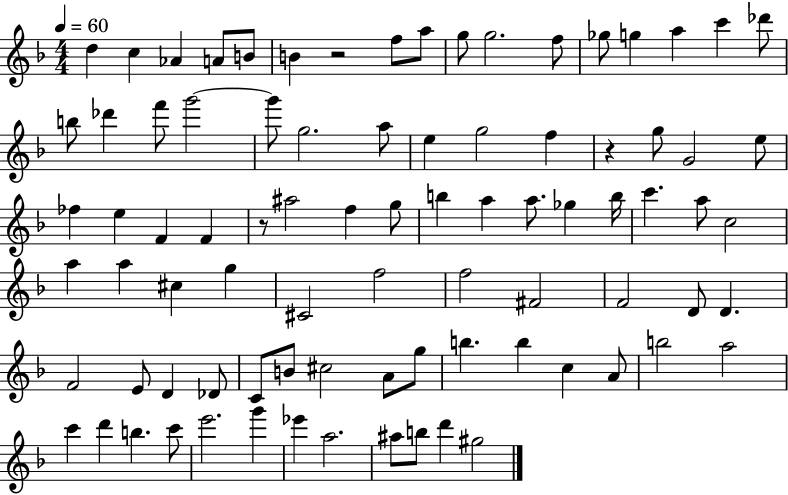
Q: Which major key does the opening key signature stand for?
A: F major